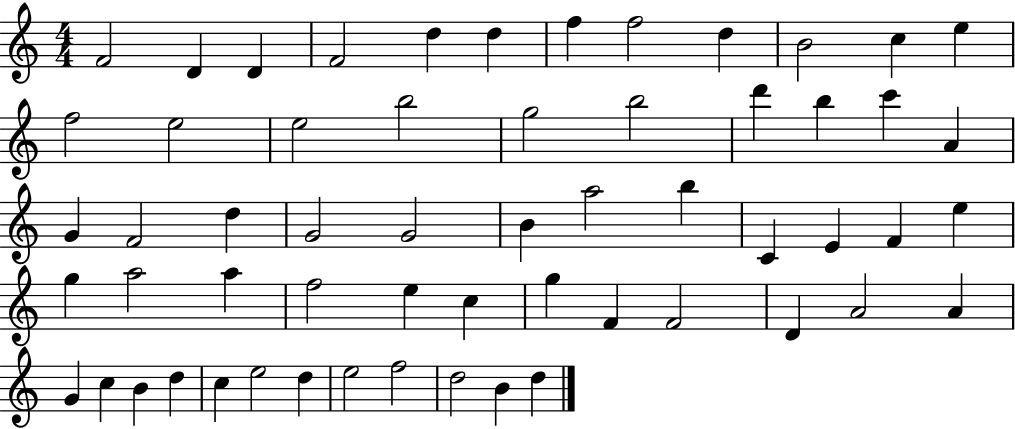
F4/h D4/q D4/q F4/h D5/q D5/q F5/q F5/h D5/q B4/h C5/q E5/q F5/h E5/h E5/h B5/h G5/h B5/h D6/q B5/q C6/q A4/q G4/q F4/h D5/q G4/h G4/h B4/q A5/h B5/q C4/q E4/q F4/q E5/q G5/q A5/h A5/q F5/h E5/q C5/q G5/q F4/q F4/h D4/q A4/h A4/q G4/q C5/q B4/q D5/q C5/q E5/h D5/q E5/h F5/h D5/h B4/q D5/q